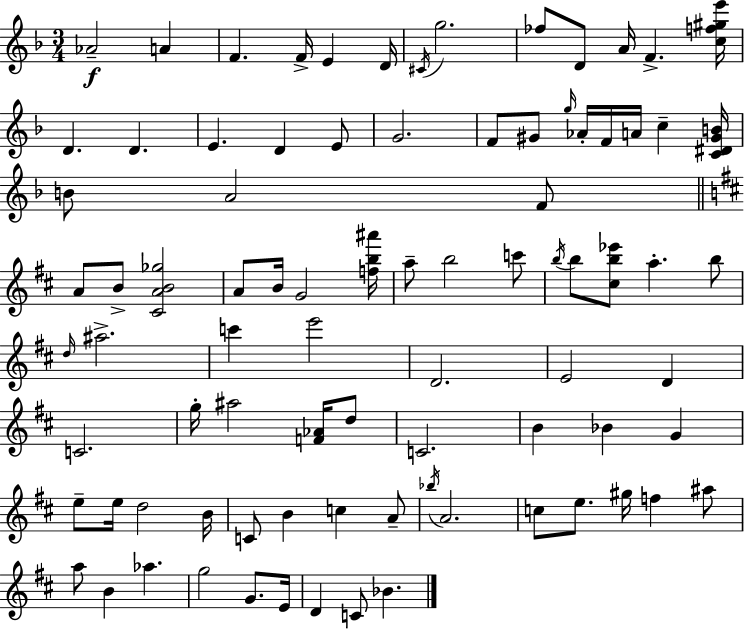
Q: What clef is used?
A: treble